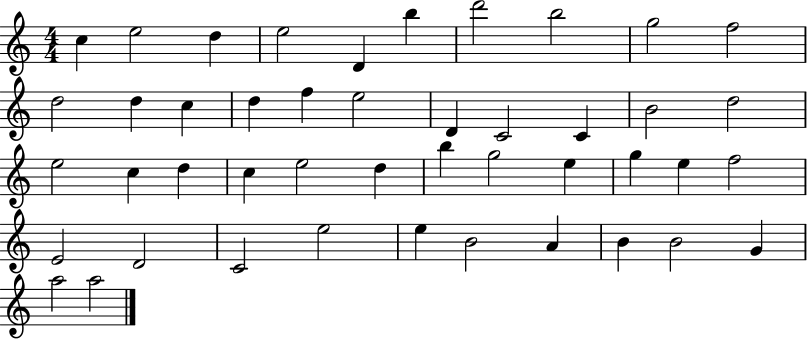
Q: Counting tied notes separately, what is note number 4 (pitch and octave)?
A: E5